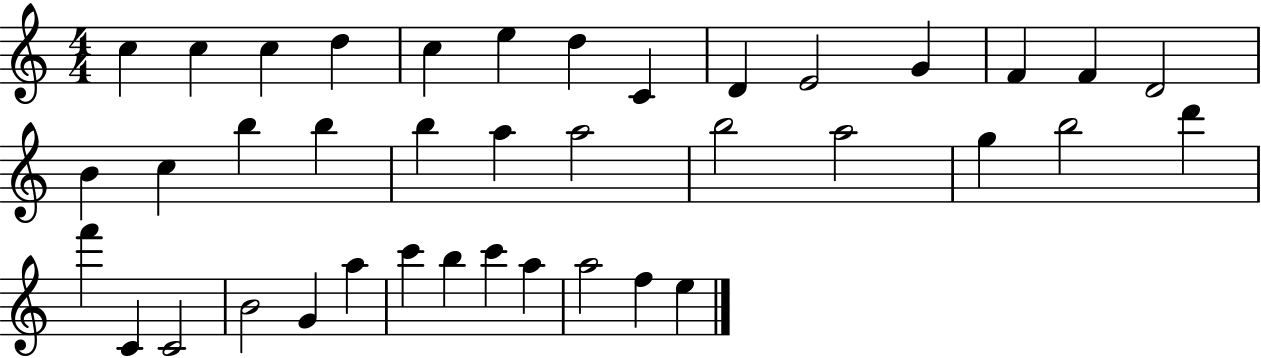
X:1
T:
M:4/4
L:1/8
K:C
c2 c2 c2 d2 | c2 e2 d2 C2 | D2 E4 G2 | F2 F2 D4 |
B2 c2 b2 b2 | b2 a2 a4 | b4 a4 | g2 b4 d'2 |
f'2 C2 C4 | B4 G2 a2 | c'2 b2 c'2 a2 | a4 f2 e2 |]